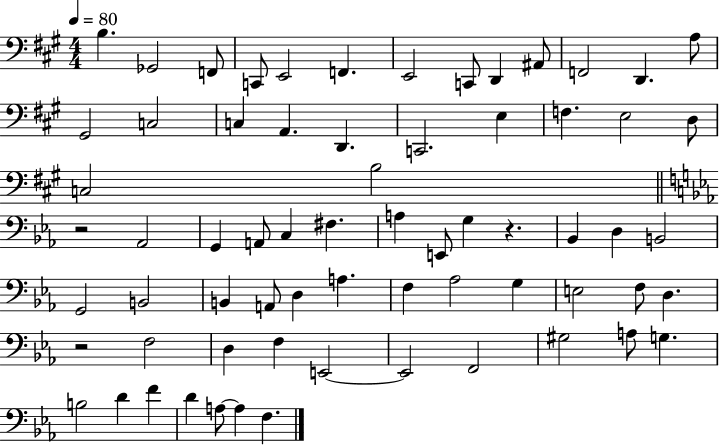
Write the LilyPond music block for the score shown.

{
  \clef bass
  \numericTimeSignature
  \time 4/4
  \key a \major
  \tempo 4 = 80
  b4. ges,2 f,8 | c,8 e,2 f,4. | e,2 c,8 d,4 ais,8 | f,2 d,4. a8 | \break gis,2 c2 | c4 a,4. d,4. | c,2. e4 | f4. e2 d8 | \break c2 b2 | \bar "||" \break \key ees \major r2 aes,2 | g,4 a,8 c4 fis4. | a4 e,8 g4 r4. | bes,4 d4 b,2 | \break g,2 b,2 | b,4 a,8 d4 a4. | f4 aes2 g4 | e2 f8 d4. | \break r2 f2 | d4 f4 e,2~ | e,2 f,2 | gis2 a8 g4. | \break b2 d'4 f'4 | d'4 a8~ a4 f4. | \bar "|."
}